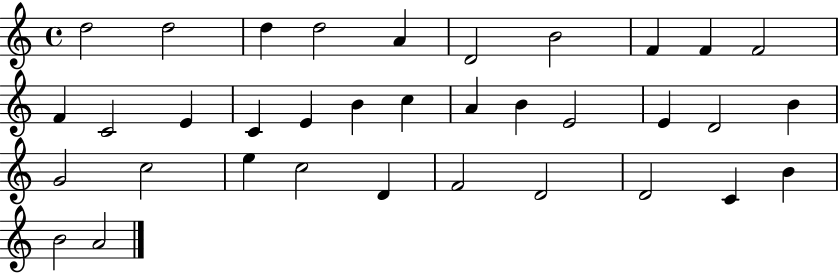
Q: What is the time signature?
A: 4/4